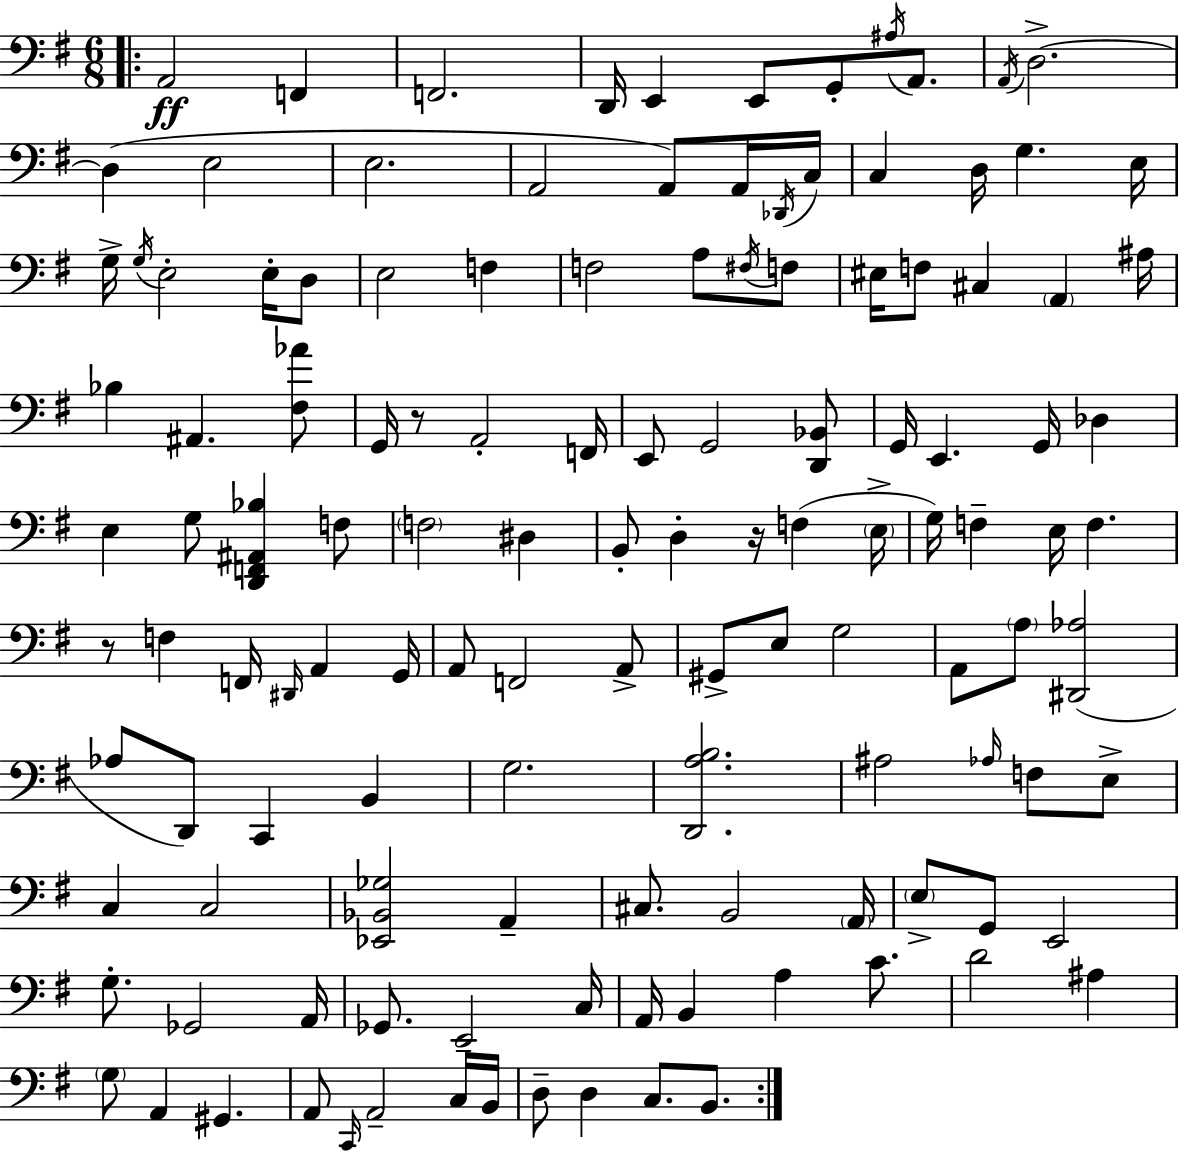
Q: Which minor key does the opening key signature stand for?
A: E minor